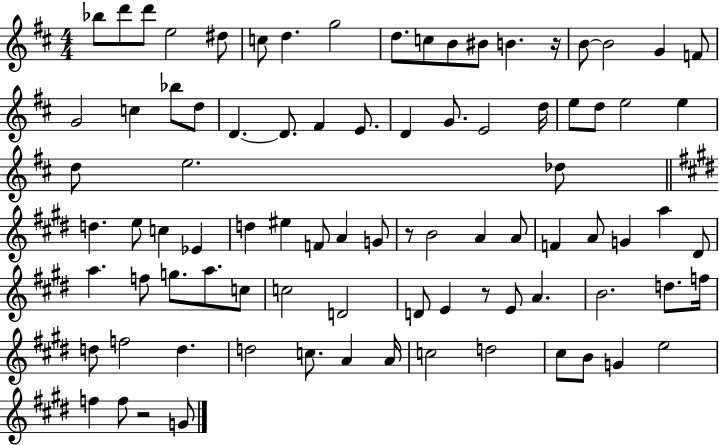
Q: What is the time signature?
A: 4/4